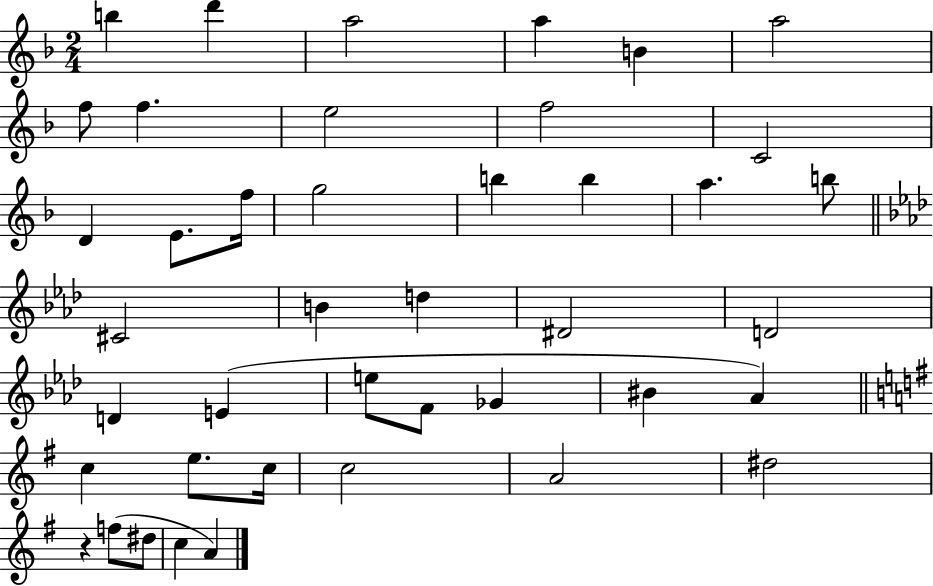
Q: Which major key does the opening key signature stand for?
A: F major